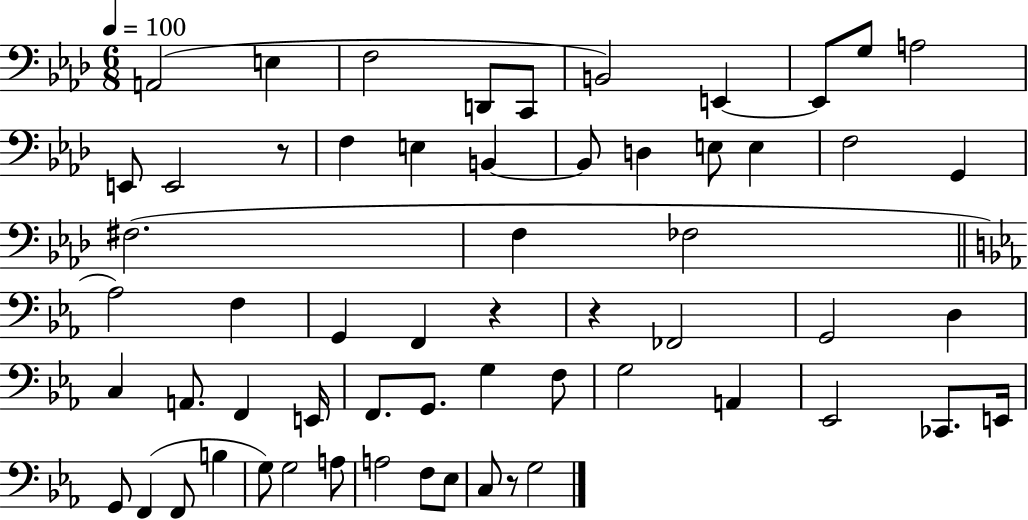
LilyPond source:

{
  \clef bass
  \numericTimeSignature
  \time 6/8
  \key aes \major
  \tempo 4 = 100
  a,2( e4 | f2 d,8 c,8 | b,2) e,4~ | e,8 g8 a2 | \break e,8 e,2 r8 | f4 e4 b,4~ | b,8 d4 e8 e4 | f2 g,4 | \break fis2.( | f4 fes2 | \bar "||" \break \key ees \major aes2) f4 | g,4 f,4 r4 | r4 fes,2 | g,2 d4 | \break c4 a,8. f,4 e,16 | f,8. g,8. g4 f8 | g2 a,4 | ees,2 ces,8. e,16 | \break g,8 f,4( f,8 b4 | g8) g2 a8 | a2 f8 ees8 | c8 r8 g2 | \break \bar "|."
}